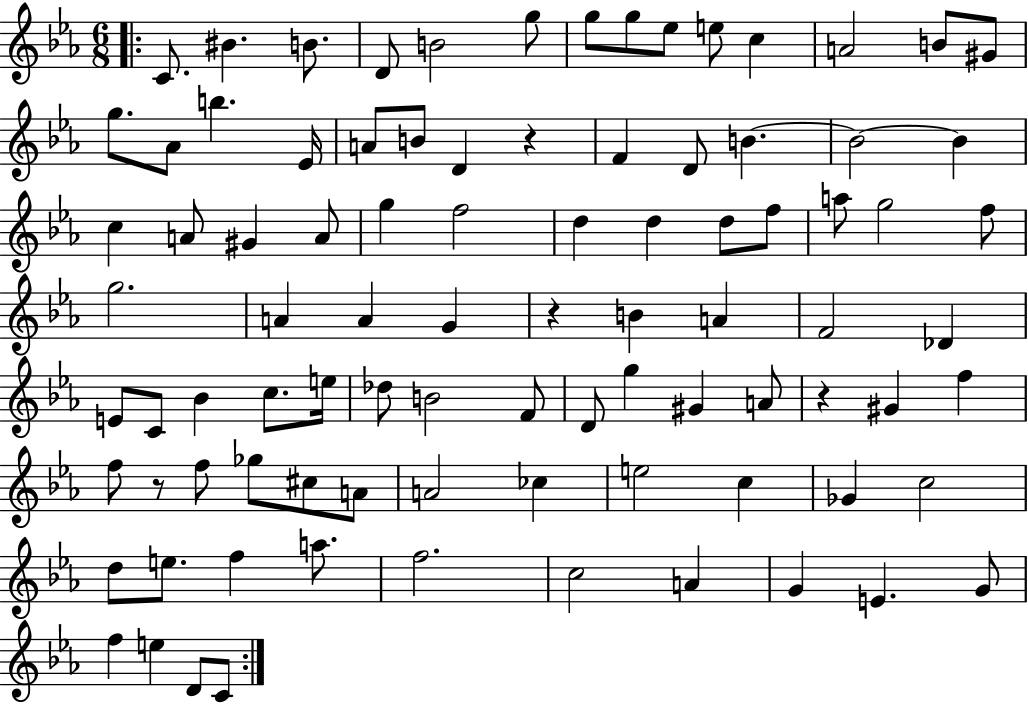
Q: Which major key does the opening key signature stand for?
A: Eb major